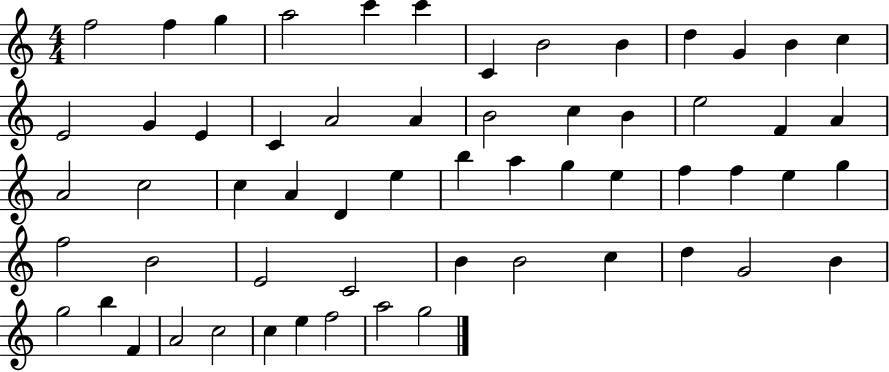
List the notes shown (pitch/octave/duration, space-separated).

F5/h F5/q G5/q A5/h C6/q C6/q C4/q B4/h B4/q D5/q G4/q B4/q C5/q E4/h G4/q E4/q C4/q A4/h A4/q B4/h C5/q B4/q E5/h F4/q A4/q A4/h C5/h C5/q A4/q D4/q E5/q B5/q A5/q G5/q E5/q F5/q F5/q E5/q G5/q F5/h B4/h E4/h C4/h B4/q B4/h C5/q D5/q G4/h B4/q G5/h B5/q F4/q A4/h C5/h C5/q E5/q F5/h A5/h G5/h